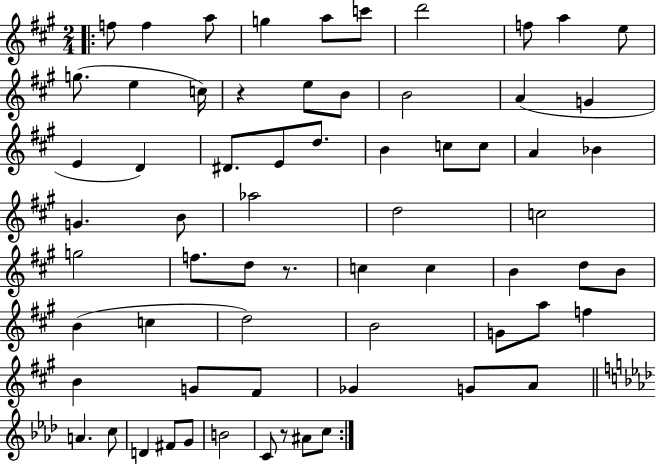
F5/e F5/q A5/e G5/q A5/e C6/e D6/h F5/e A5/q E5/e G5/e. E5/q C5/s R/q E5/e B4/e B4/h A4/q G4/q E4/q D4/q D#4/e. E4/e D5/e. B4/q C5/e C5/e A4/q Bb4/q G4/q. B4/e Ab5/h D5/h C5/h G5/h F5/e. D5/e R/e. C5/q C5/q B4/q D5/e B4/e B4/q C5/q D5/h B4/h G4/e A5/e F5/q B4/q G4/e F#4/e Gb4/q G4/e A4/e A4/q. C5/e D4/q F#4/e G4/e B4/h C4/e R/e A#4/e C5/e